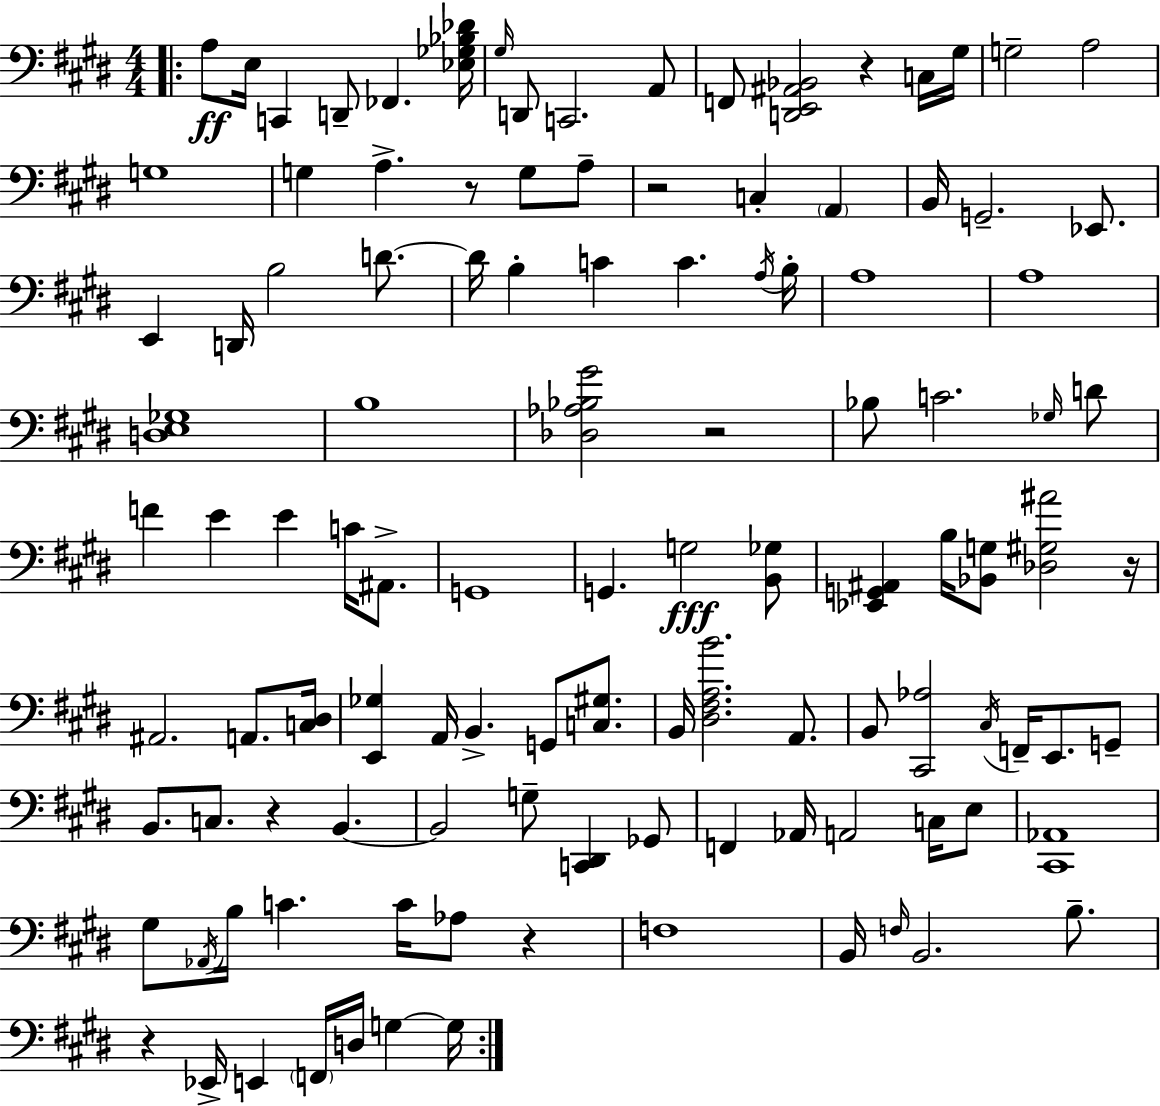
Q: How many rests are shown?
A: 8